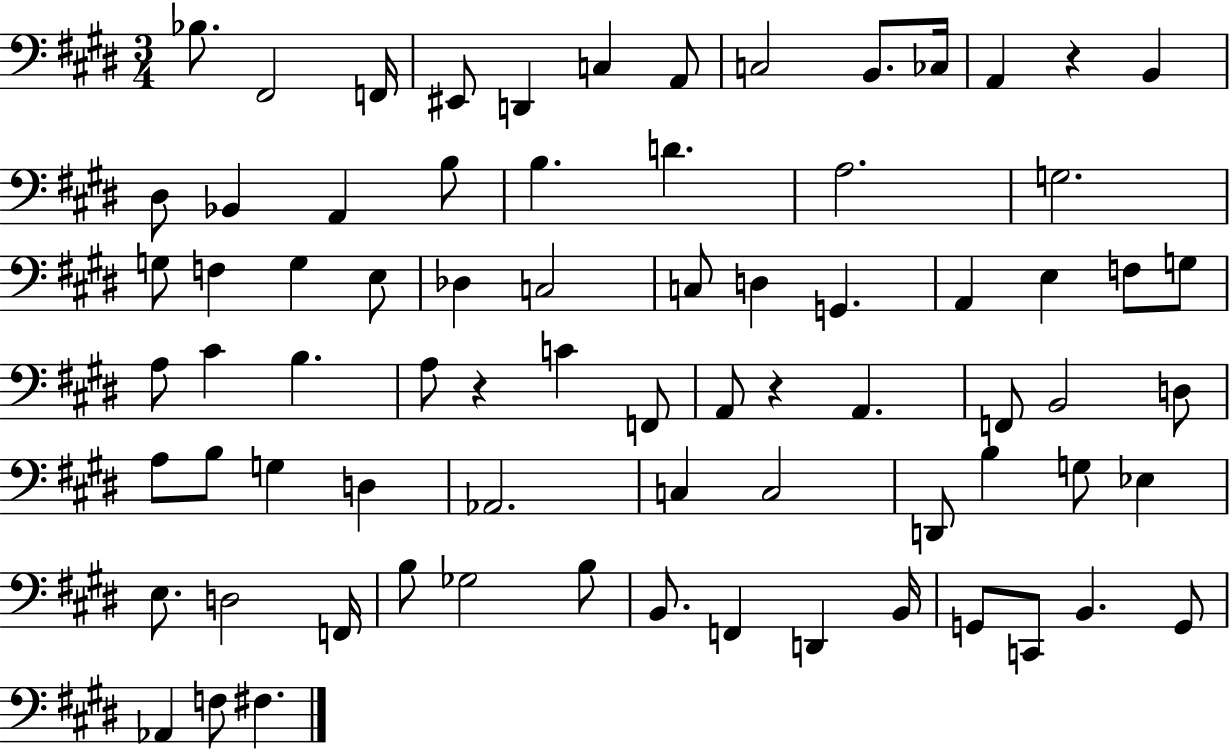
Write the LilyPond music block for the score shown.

{
  \clef bass
  \numericTimeSignature
  \time 3/4
  \key e \major
  bes8. fis,2 f,16 | eis,8 d,4 c4 a,8 | c2 b,8. ces16 | a,4 r4 b,4 | \break dis8 bes,4 a,4 b8 | b4. d'4. | a2. | g2. | \break g8 f4 g4 e8 | des4 c2 | c8 d4 g,4. | a,4 e4 f8 g8 | \break a8 cis'4 b4. | a8 r4 c'4 f,8 | a,8 r4 a,4. | f,8 b,2 d8 | \break a8 b8 g4 d4 | aes,2. | c4 c2 | d,8 b4 g8 ees4 | \break e8. d2 f,16 | b8 ges2 b8 | b,8. f,4 d,4 b,16 | g,8 c,8 b,4. g,8 | \break aes,4 f8 fis4. | \bar "|."
}